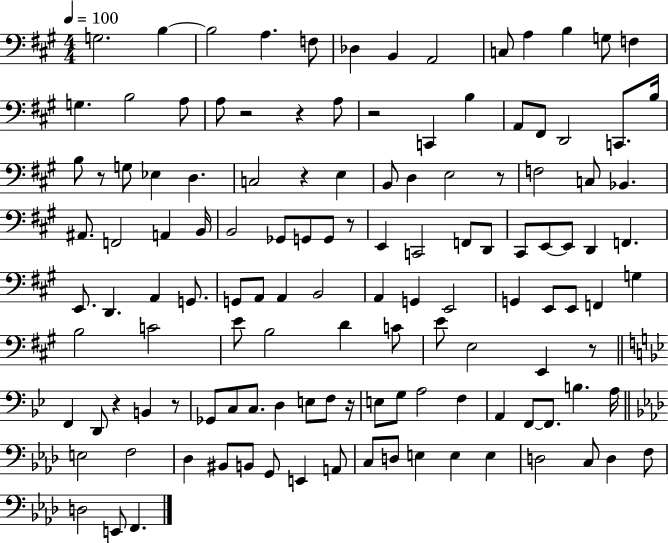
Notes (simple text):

G3/h. B3/q B3/h A3/q. F3/e Db3/q B2/q A2/h C3/e A3/q B3/q G3/e F3/q G3/q. B3/h A3/e A3/e R/h R/q A3/e R/h C2/q B3/q A2/e F#2/e D2/h C2/e. B3/s B3/e R/e G3/e Eb3/q D3/q. C3/h R/q E3/q B2/e D3/q E3/h R/e F3/h C3/e Bb2/q. A#2/e. F2/h A2/q B2/s B2/h Gb2/e G2/e G2/e R/e E2/q C2/h F2/e D2/e C#2/e E2/e E2/e D2/q F2/q. E2/e. D2/q. A2/q G2/e. G2/e A2/e A2/q B2/h A2/q G2/q E2/h G2/q E2/e E2/e F2/q G3/q B3/h C4/h E4/e B3/h D4/q C4/e E4/e E3/h E2/q R/e F2/q D2/e R/q B2/q R/e Gb2/e C3/e C3/e. D3/q E3/e F3/e R/s E3/e G3/e A3/h F3/q A2/q F2/e F2/e. B3/q. A3/s E3/h F3/h Db3/q B#2/e B2/e G2/e E2/q A2/e C3/e D3/e E3/q E3/q E3/q D3/h C3/e D3/q F3/e D3/h E2/e F2/q.